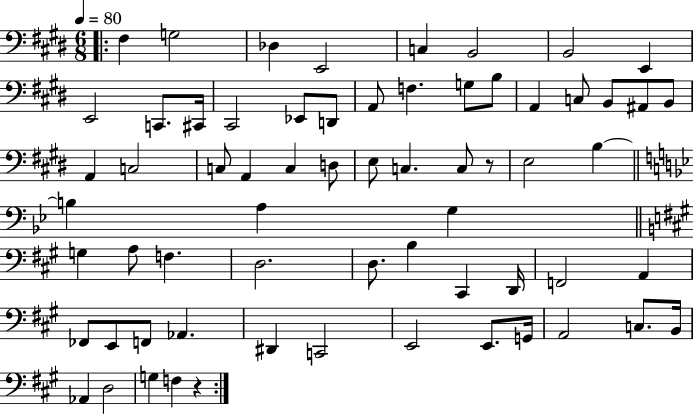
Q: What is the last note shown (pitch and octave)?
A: F3